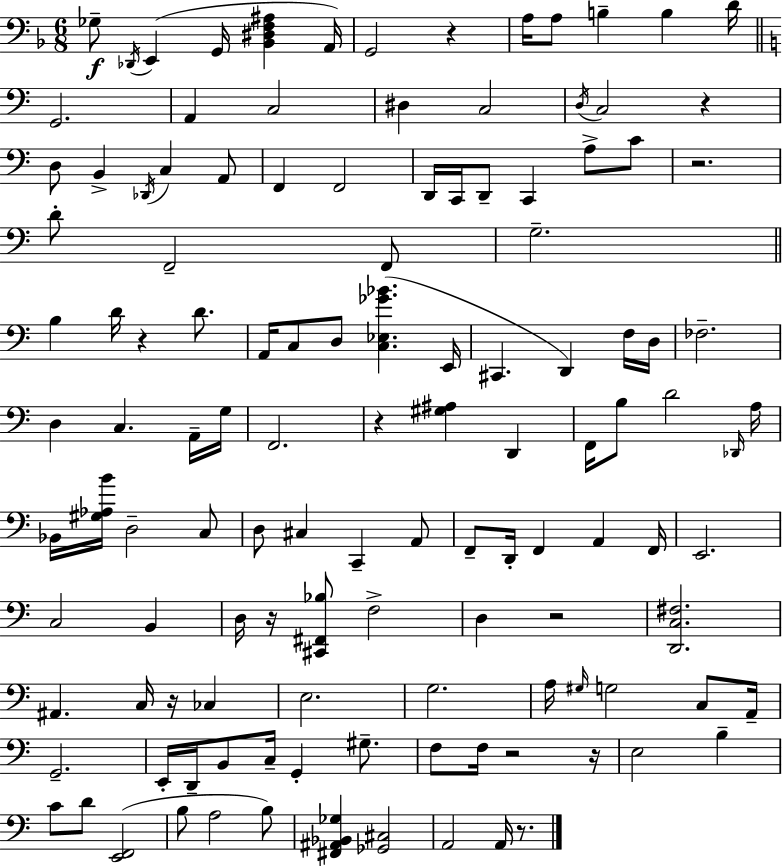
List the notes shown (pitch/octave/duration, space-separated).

Gb3/e {Db2/s} E2/q G2/s [Bb2,D#3,F3,A#3]/q A2/s G2/h R/q A3/s A3/e B3/q B3/q D4/s G2/h. A2/q C3/h D#3/q C3/h {D3/s} C3/h R/q D3/e B2/q {Db2/s} C3/q A2/e F2/q F2/h D2/s C2/s D2/e C2/q A3/e C4/e R/h. D4/e F2/h F2/e G3/h. B3/q D4/s R/q D4/e. A2/s C3/e D3/e [C3,Eb3,Gb4,Bb4]/q. E2/s C#2/q. D2/q F3/s D3/s Fb3/h. D3/q C3/q. A2/s G3/s F2/h. R/q [G#3,A#3]/q D2/q F2/s B3/e D4/h {Db2/s} A3/s Bb2/s [G#3,Ab3,B4]/s D3/h C3/e D3/e C#3/q C2/q A2/e F2/e D2/s F2/q A2/q F2/s E2/h. C3/h B2/q D3/s R/s [C#2,F#2,Bb3]/e F3/h D3/q R/h [D2,C3,F#3]/h. A#2/q. C3/s R/s Cb3/q E3/h. G3/h. A3/s {G#3/s} G3/h C3/e A2/s G2/h. E2/s D2/s B2/e C3/s G2/q G#3/e. F3/e F3/s R/h R/s E3/h B3/q C4/e D4/e [E2,F2]/h B3/e A3/h B3/e [F#2,A#2,Bb2,Gb3]/q [Gb2,C#3]/h A2/h A2/s R/e.